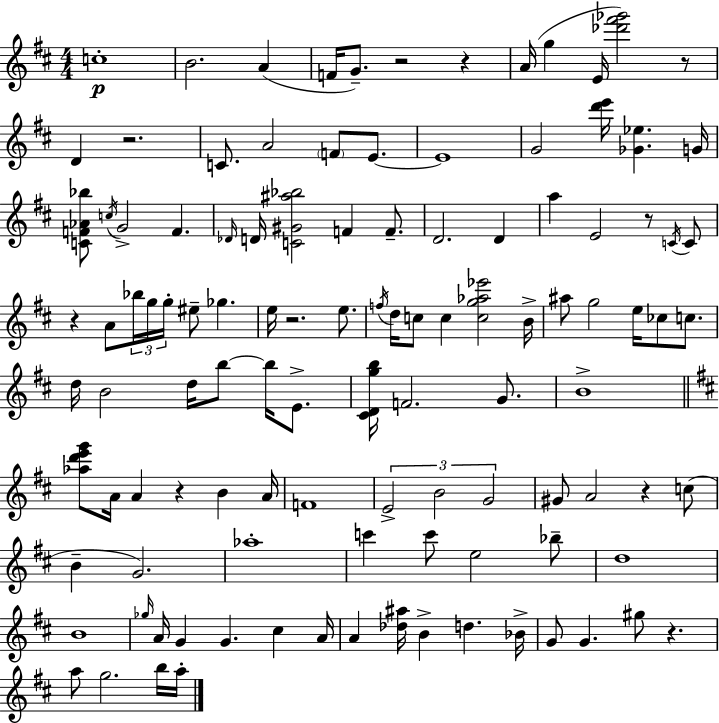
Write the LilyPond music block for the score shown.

{
  \clef treble
  \numericTimeSignature
  \time 4/4
  \key d \major
  c''1-.\p | b'2. a'4( | f'16 g'8.--) r2 r4 | a'16( g''4 e'16 <des''' fis''' ges'''>2) r8 | \break d'4 r2. | c'8. a'2 \parenthesize f'8 e'8.~ | e'1 | g'2 <d''' e'''>16 <ges' ees''>4. g'16 | \break <c' f' aes' bes''>8 \acciaccatura { c''16 } g'2-> f'4. | \grace { des'16 } d'16 <c' gis' ais'' bes''>2 f'4 f'8.-- | d'2. d'4 | a''4 e'2 r8 \acciaccatura { c'16 } c'8 | \break r4 a'8 \tuplet 3/2 { bes''16 g''16 g''16-. } eis''8-- ges''4. | e''16 r2. e''8. | \acciaccatura { f''16 } d''16 c''8 c''4 <c'' g'' aes'' ees'''>2 b'16-> | ais''8 g''2 e''16 ces''8 c''8. | \break d''16 b'2 d''16 b''8~ b''16 e'8.-> | <cis' d' g'' b''>16 f'2. g'8. | b'1-> | \bar "||" \break \key d \major <aes'' d''' e''' g'''>8 a'16 a'4 r4 b'4 a'16 | f'1 | \tuplet 3/2 { e'2-> b'2 g'2 } | gis'8 a'2 r4 c''8( | \break b'4-- g'2.) | aes''1-. | c'''4 c'''8 e''2 bes''8-- | d''1 | \break b'1 | \grace { ges''16 } a'16 g'4 g'4. cis''4 a'16 | a'4 <des'' ais''>16 b'4-> d''4. bes'16-> | g'8 g'4. gis''8 r4. | \break a''8 g''2. b''16 a''16-. | \bar "|."
}